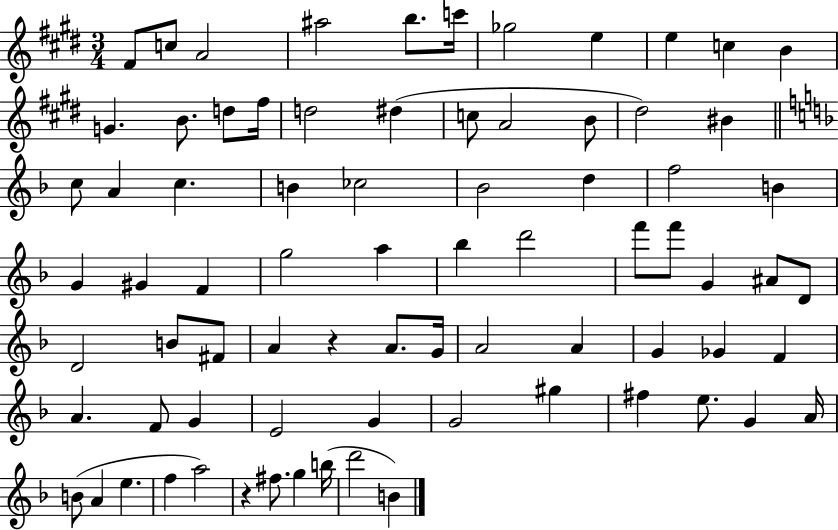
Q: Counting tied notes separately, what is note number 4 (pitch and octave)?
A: A#5